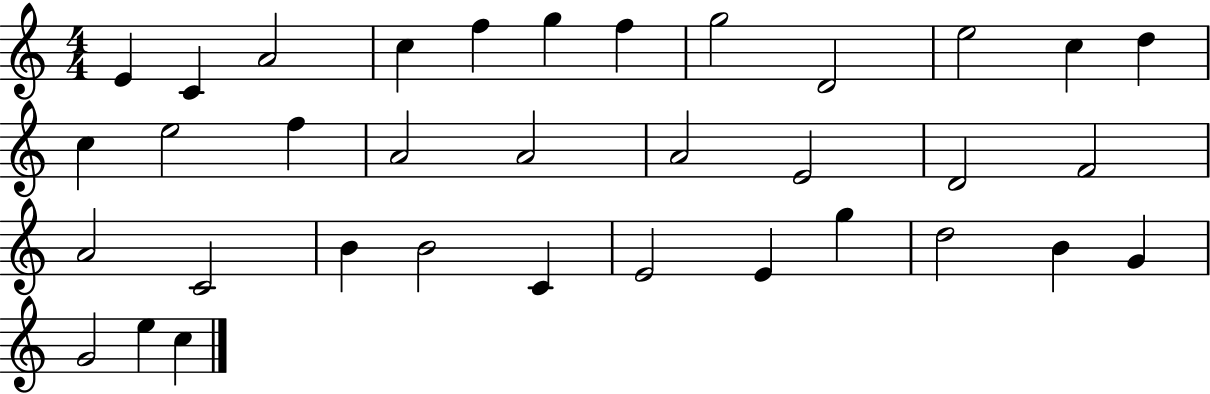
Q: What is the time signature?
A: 4/4